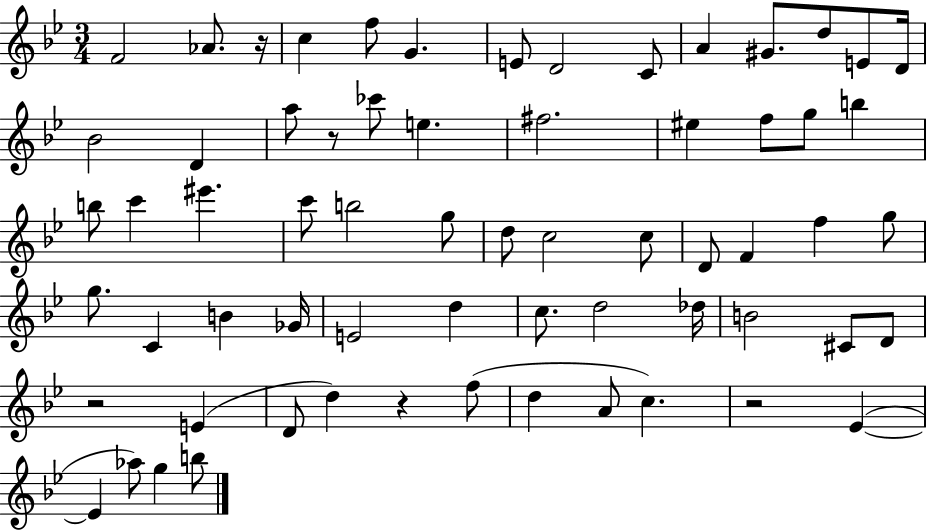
X:1
T:
M:3/4
L:1/8
K:Bb
F4 _A3/2 z/2 | c2 f G3 | =E D4 C | A2 ^G3/2 d =E D/2 |
B4 D2 | a z _c' =e3 | ^f6 | ^e2 f g =b2 |
=b c'2 ^e'3 | c' =b4 g | d c4 c | D F2 f2 g |
g3/2 C2 =B2 _G/2 | =E4 d2 | c3/2 d4 _d/2 | =B4 ^C D |
z4 (=E2 | D d2) z2 (f | d2 A c3) | z4 (E2- |
E2 _a) g2 =b |]